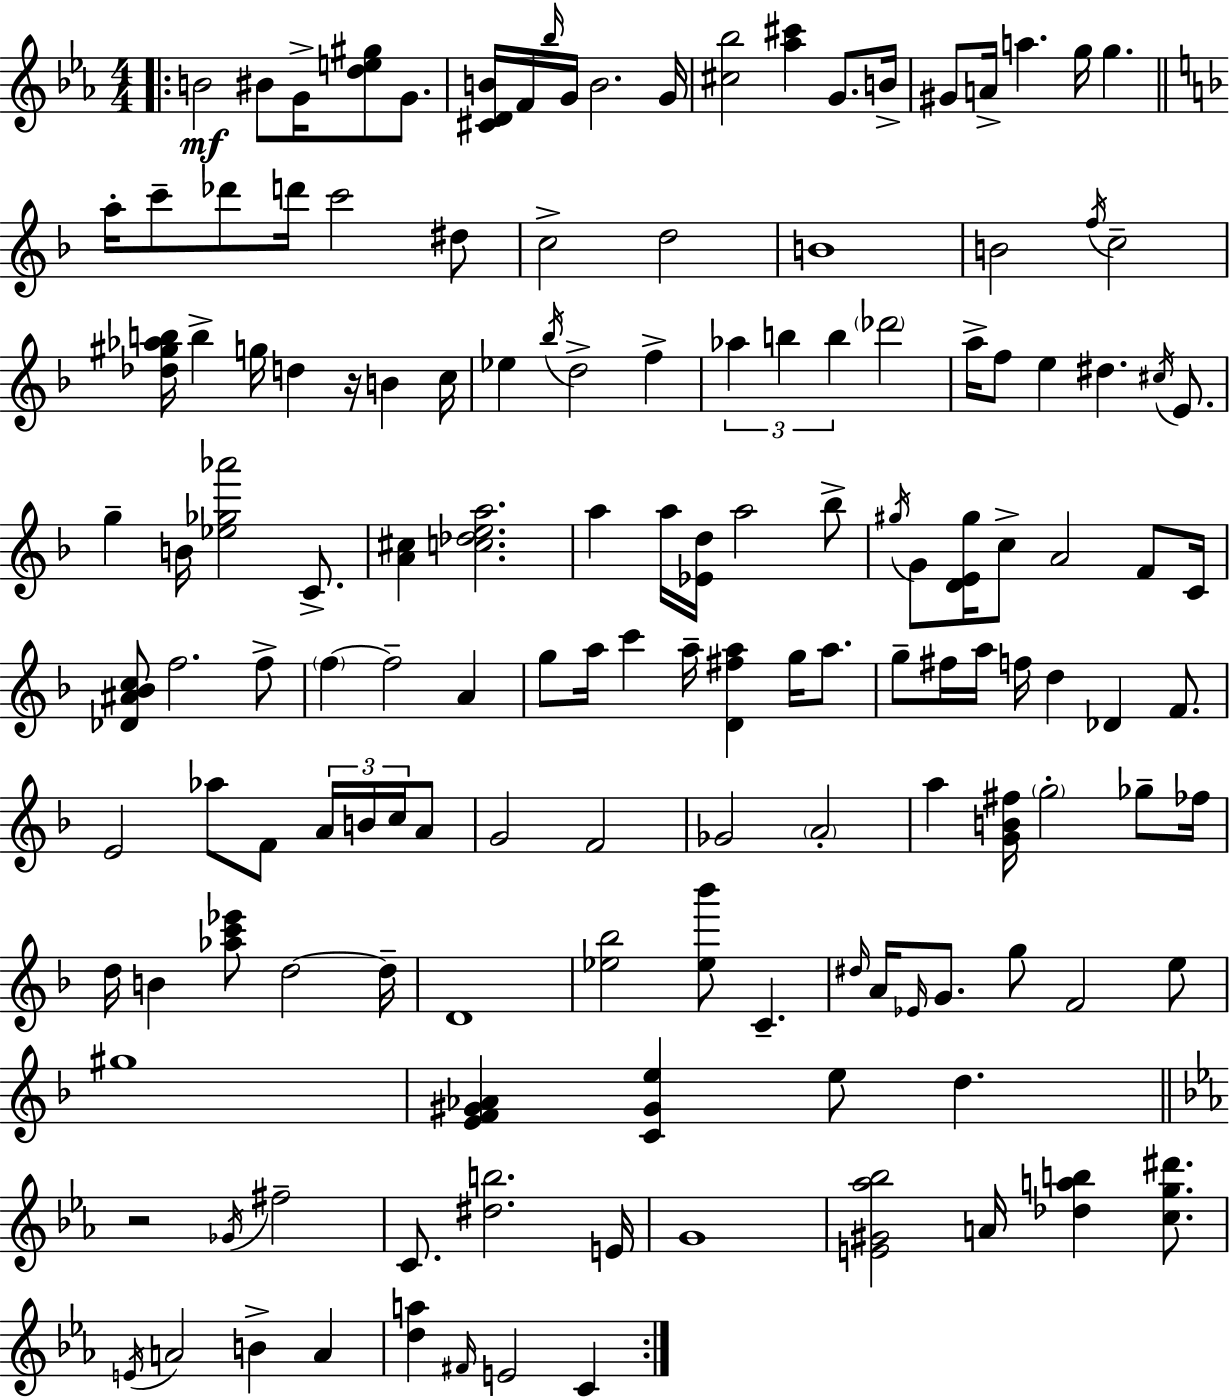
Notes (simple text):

B4/h B#4/e G4/s [D5,E5,G#5]/e G4/e. [C#4,D4,B4]/s F4/s {Bb5/s} G4/s B4/h. G4/s [C#5,Bb5]/h [Ab5,C#6]/q G4/e. B4/s G#4/e A4/s A5/q. G5/s G5/q. A5/s C6/e Db6/e D6/s C6/h D#5/e C5/h D5/h B4/w B4/h {F5/s} C5/h [Db5,G#5,Ab5,B5]/s B5/q G5/s D5/q R/s B4/q C5/s Eb5/q {Bb5/s} D5/h F5/q 3(Ab5/q B5/q B5/q) Db6/h A5/s F5/e E5/q D#5/q. {C#5/s} E4/e. G5/q B4/s [Eb5,Gb5,Ab6]/h C4/e. [A4,C#5]/q [C5,Db5,E5,A5]/h. A5/q A5/s [Eb4,D5]/s A5/h Bb5/e {G#5/s} G4/e [D4,E4,G#5]/s C5/e A4/h F4/e C4/s [Db4,A#4,Bb4,C5]/e F5/h. F5/e F5/q F5/h A4/q G5/e A5/s C6/q A5/s [D4,F#5,A5]/q G5/s A5/e. G5/e F#5/s A5/s F5/s D5/q Db4/q F4/e. E4/h Ab5/e F4/e 3(A4/s B4/s C5/s) A4/e G4/h F4/h Gb4/h A4/h A5/q [G4,B4,F#5]/s G5/h Gb5/e Fb5/s D5/s B4/q [Ab5,C6,Eb6]/e D5/h D5/s D4/w [Eb5,Bb5]/h [Eb5,Bb6]/e C4/q. {D#5/s} A4/s {Eb4/s} G4/e. G5/e F4/h E5/e G#5/w [E4,F4,G#4,Ab4]/q [C4,G#4,E5]/q E5/e D5/q. R/h {Gb4/s} F#5/h C4/e. [D#5,B5]/h. E4/s G4/w [E4,G#4,Ab5,Bb5]/h A4/s [Db5,A5,B5]/q [C5,G5,D#6]/e. {E4/s} A4/h B4/q A4/q [D5,A5]/q {F#4/s} E4/h C4/q